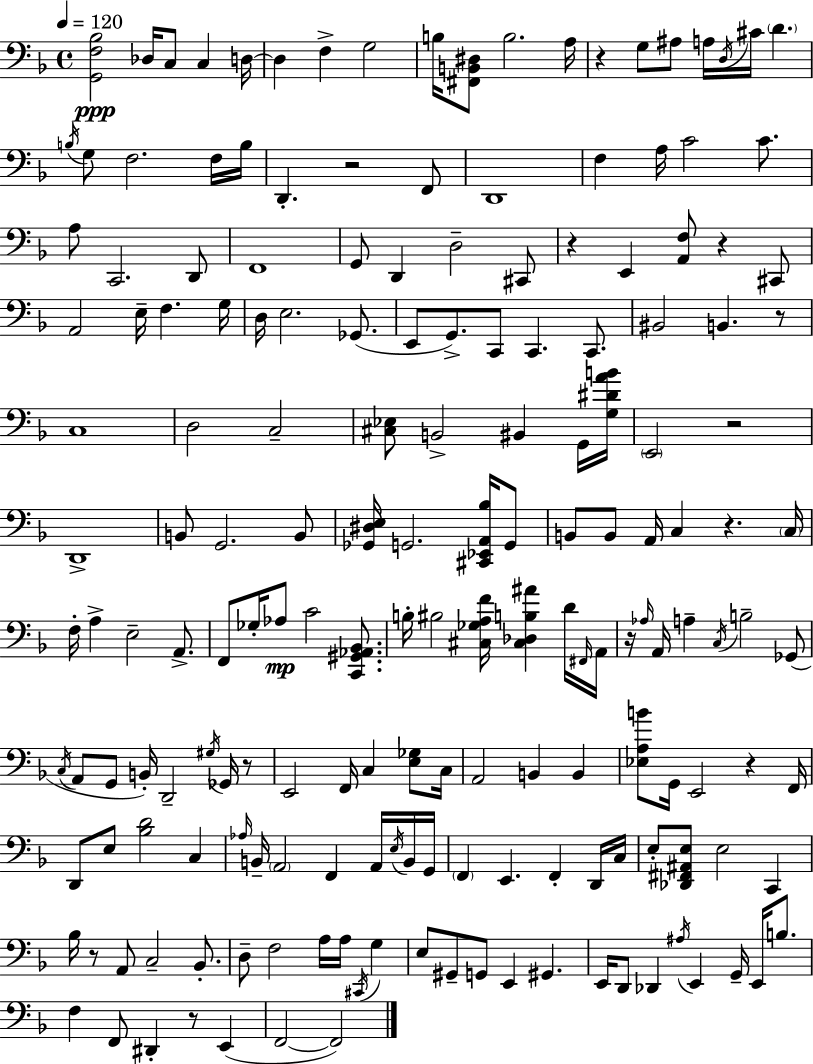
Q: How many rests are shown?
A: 12